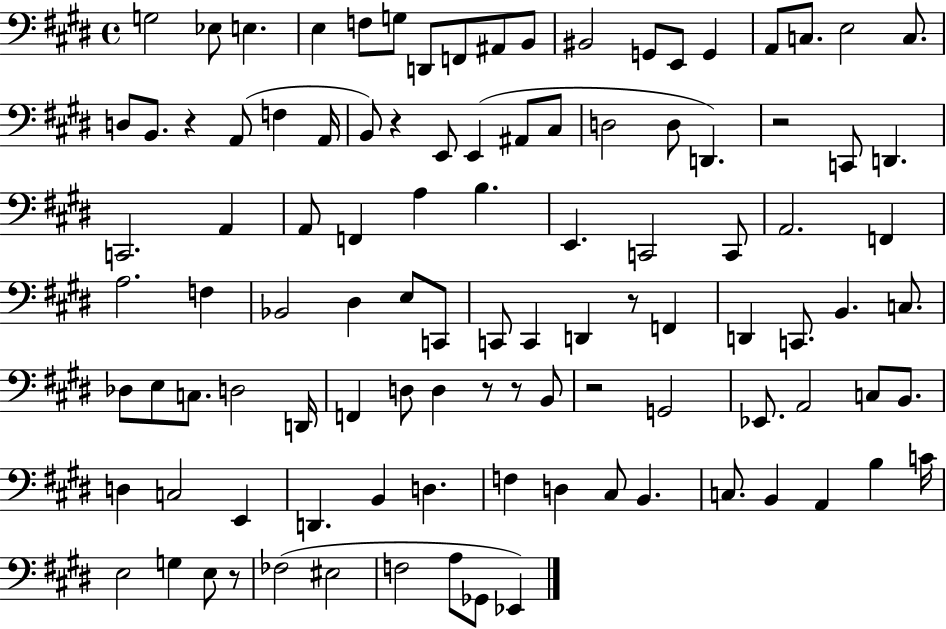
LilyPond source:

{
  \clef bass
  \time 4/4
  \defaultTimeSignature
  \key e \major
  g2 ees8 e4. | e4 f8 g8 d,8 f,8 ais,8 b,8 | bis,2 g,8 e,8 g,4 | a,8 c8. e2 c8. | \break d8 b,8. r4 a,8( f4 a,16 | b,8) r4 e,8 e,4( ais,8 cis8 | d2 d8 d,4.) | r2 c,8 d,4. | \break c,2. a,4 | a,8 f,4 a4 b4. | e,4. c,2 c,8 | a,2. f,4 | \break a2. f4 | bes,2 dis4 e8 c,8 | c,8 c,4 d,4 r8 f,4 | d,4 c,8. b,4. c8. | \break des8 e8 c8. d2 d,16 | f,4 d8 d4 r8 r8 b,8 | r2 g,2 | ees,8. a,2 c8 b,8. | \break d4 c2 e,4 | d,4. b,4 d4. | f4 d4 cis8 b,4. | c8. b,4 a,4 b4 c'16 | \break e2 g4 e8 r8 | fes2( eis2 | f2 a8 ges,8 ees,4) | \bar "|."
}